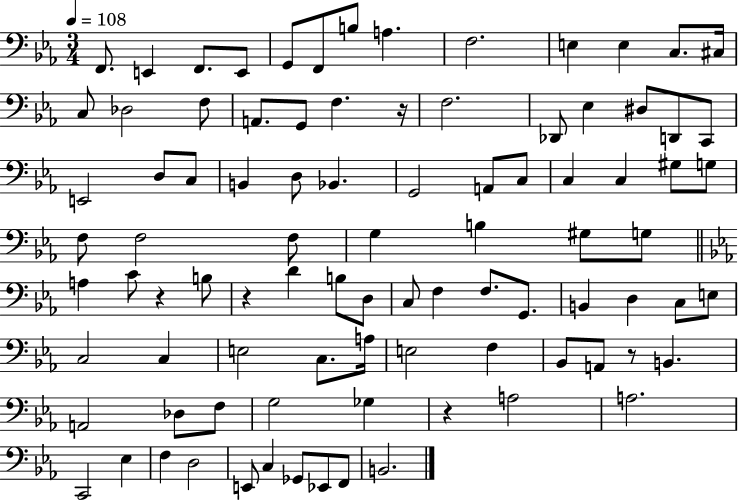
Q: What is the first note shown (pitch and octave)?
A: F2